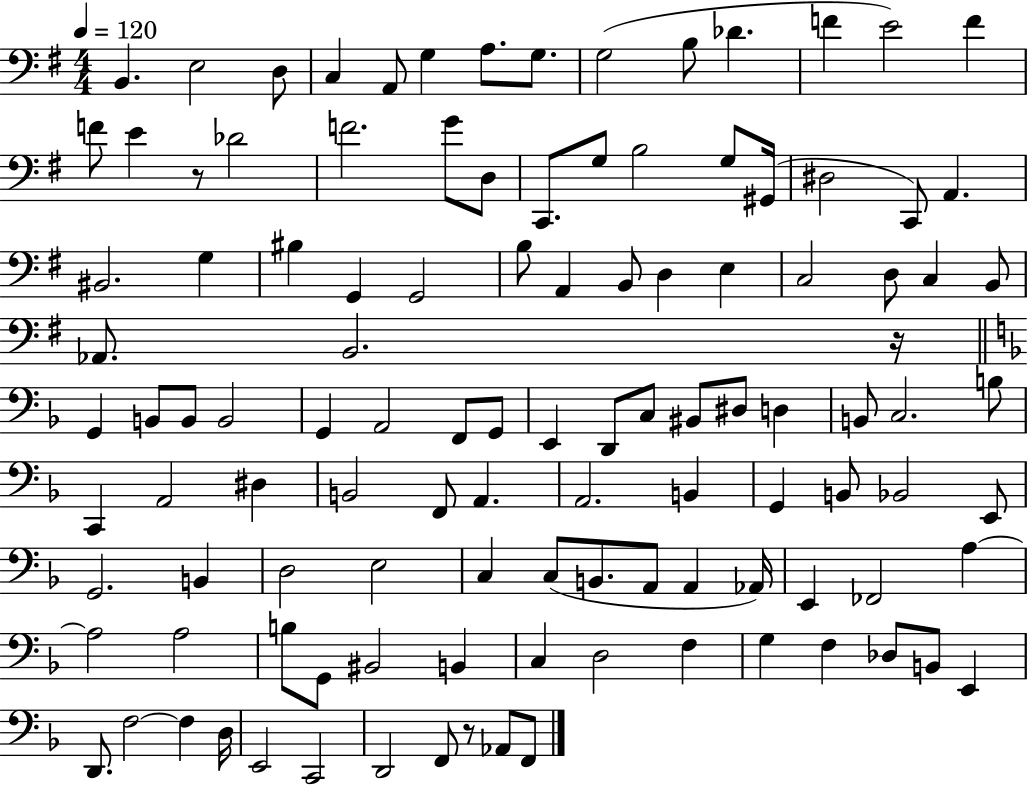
X:1
T:
M:4/4
L:1/8
Q:1/4=120
K:G clef=bass
B,,3 E,4 D, | C,2 A,, G,2 A,3/2 G,3/2 | (G,4 B, _D3 | =F2 E4) =F2 |
=F E2 z _D4 | =F6 G D, | C,,3/2 G, B,4 G, (^G,,/2 | ^D,4 C,,) A,,3 |
^B,,6 G,2 | ^B,2 G,,2 G,,4 | B, A,,2 B,, D,2 E,2 | C,4 D, C,2 B,, |
_A,,3/2 B,,6 z/2 ||
K:Dm clef=bass
G,,2 =B,, =B,, =B,,4 | G,,2 A,,4 F,, G,, | E,,2 D,, C, ^B,, ^D, =D,2 | =B,, C,6 =B, |
C,,2 A,,4 ^D,2 | =B,,4 F,, A,,3 | A,,6 =B,,2 | G,,2 =B,, _B,,4 E,, |
G,,6 =B,,2 | D,4 E,4 | C,2 (C, =B,,3/2 A,, A,,2 _A,,/2) | E,,2 _F,,4 A,2- |
A,4 A,4 | =B, G,, ^B,,4 =B,,2 | C,2 D,4 F,2 | G,2 F,2 _D, =B,, E,,2 |
D,,3/2 F,4- F,2 D,/2 | E,,4 C,,4 | D,,4 F,, z _A,, F,, |]